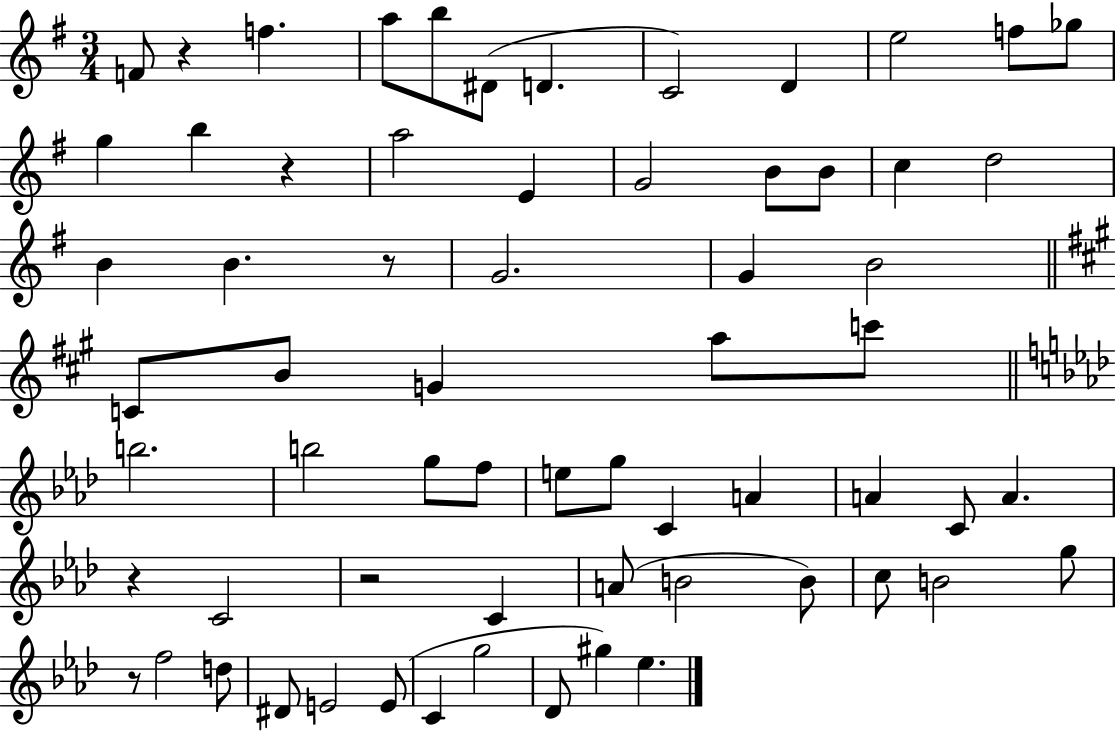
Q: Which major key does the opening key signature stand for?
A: G major